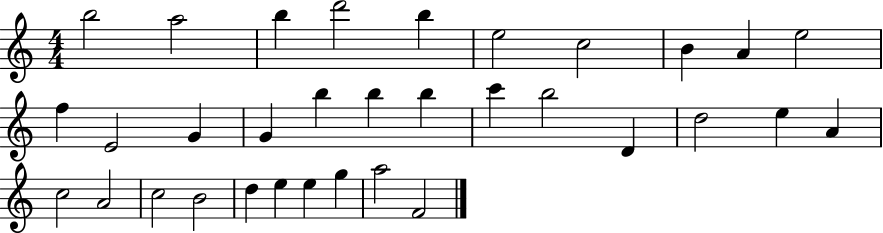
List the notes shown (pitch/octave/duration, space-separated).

B5/h A5/h B5/q D6/h B5/q E5/h C5/h B4/q A4/q E5/h F5/q E4/h G4/q G4/q B5/q B5/q B5/q C6/q B5/h D4/q D5/h E5/q A4/q C5/h A4/h C5/h B4/h D5/q E5/q E5/q G5/q A5/h F4/h